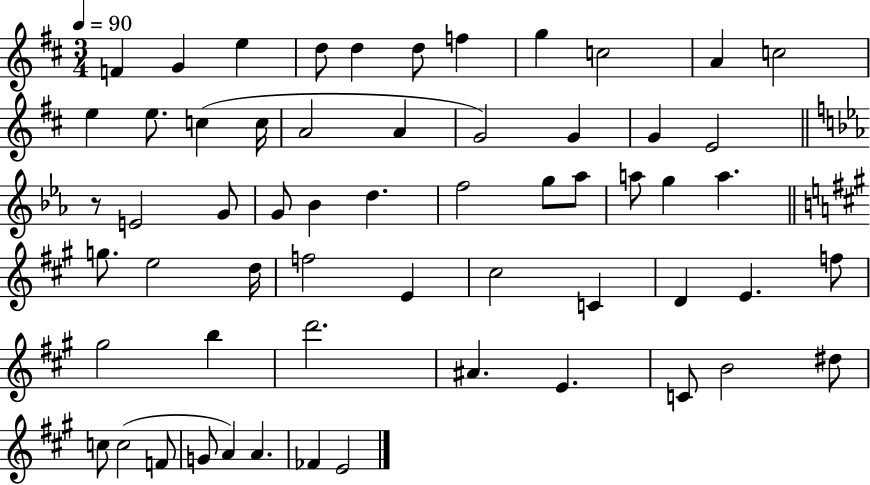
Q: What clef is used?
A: treble